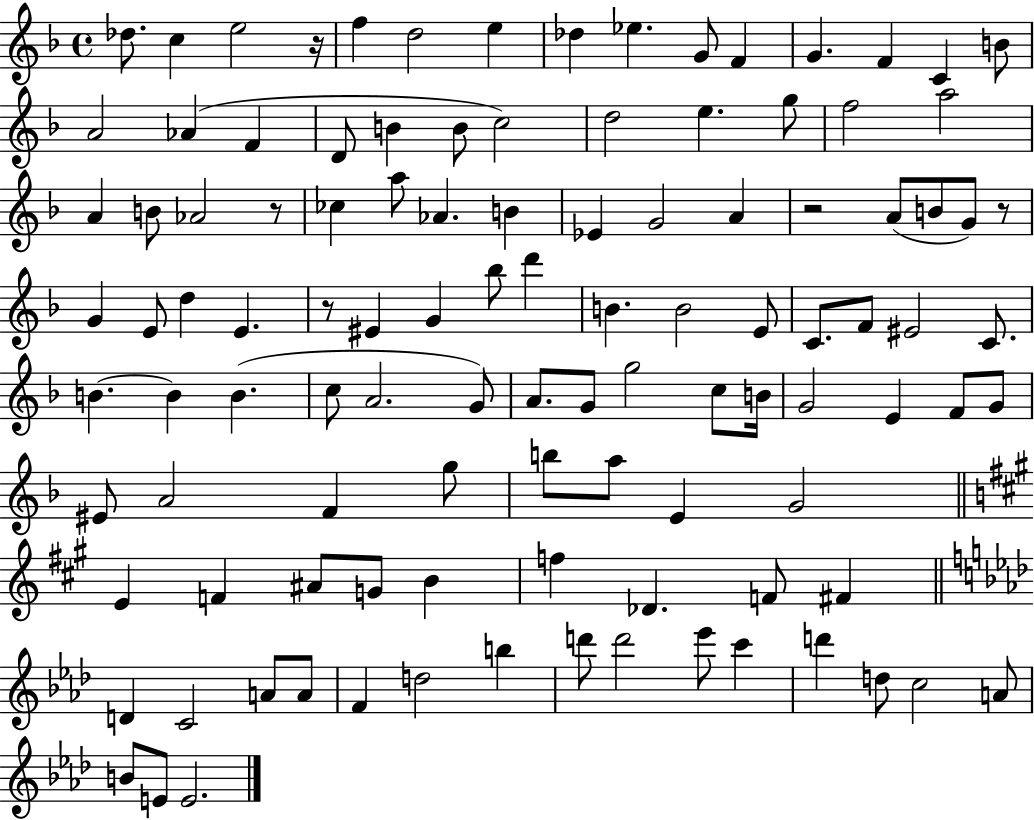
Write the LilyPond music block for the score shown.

{
  \clef treble
  \time 4/4
  \defaultTimeSignature
  \key f \major
  des''8. c''4 e''2 r16 | f''4 d''2 e''4 | des''4 ees''4. g'8 f'4 | g'4. f'4 c'4 b'8 | \break a'2 aes'4( f'4 | d'8 b'4 b'8 c''2) | d''2 e''4. g''8 | f''2 a''2 | \break a'4 b'8 aes'2 r8 | ces''4 a''8 aes'4. b'4 | ees'4 g'2 a'4 | r2 a'8( b'8 g'8) r8 | \break g'4 e'8 d''4 e'4. | r8 eis'4 g'4 bes''8 d'''4 | b'4. b'2 e'8 | c'8. f'8 eis'2 c'8. | \break b'4.~ b'4 b'4.( | c''8 a'2. g'8) | a'8. g'8 g''2 c''8 b'16 | g'2 e'4 f'8 g'8 | \break eis'8 a'2 f'4 g''8 | b''8 a''8 e'4 g'2 | \bar "||" \break \key a \major e'4 f'4 ais'8 g'8 b'4 | f''4 des'4. f'8 fis'4 | \bar "||" \break \key aes \major d'4 c'2 a'8 a'8 | f'4 d''2 b''4 | d'''8 d'''2 ees'''8 c'''4 | d'''4 d''8 c''2 a'8 | \break b'8 e'8 e'2. | \bar "|."
}